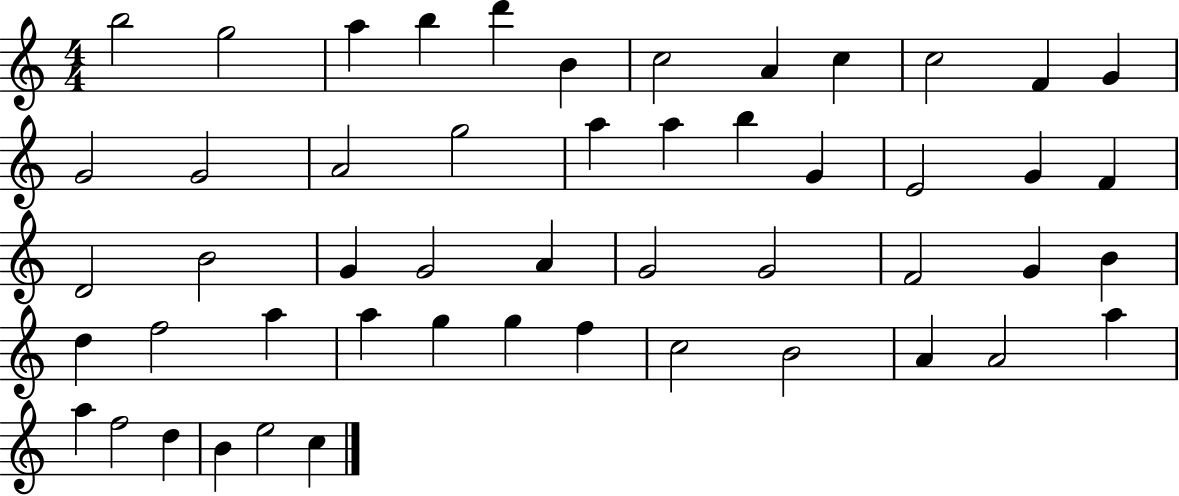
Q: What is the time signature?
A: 4/4